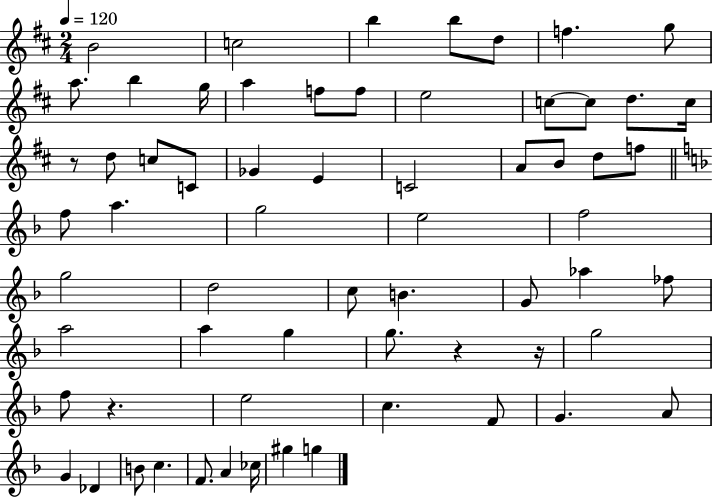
{
  \clef treble
  \numericTimeSignature
  \time 2/4
  \key d \major
  \tempo 4 = 120
  b'2 | c''2 | b''4 b''8 d''8 | f''4. g''8 | \break a''8. b''4 g''16 | a''4 f''8 f''8 | e''2 | c''8~ c''8 d''8. c''16 | \break r8 d''8 c''8 c'8 | ges'4 e'4 | c'2 | a'8 b'8 d''8 f''8 | \break \bar "||" \break \key f \major f''8 a''4. | g''2 | e''2 | f''2 | \break g''2 | d''2 | c''8 b'4. | g'8 aes''4 fes''8 | \break a''2 | a''4 g''4 | g''8. r4 r16 | g''2 | \break f''8 r4. | e''2 | c''4. f'8 | g'4. a'8 | \break g'4 des'4 | b'8 c''4. | f'8. a'4 ces''16 | gis''4 g''4 | \break \bar "|."
}